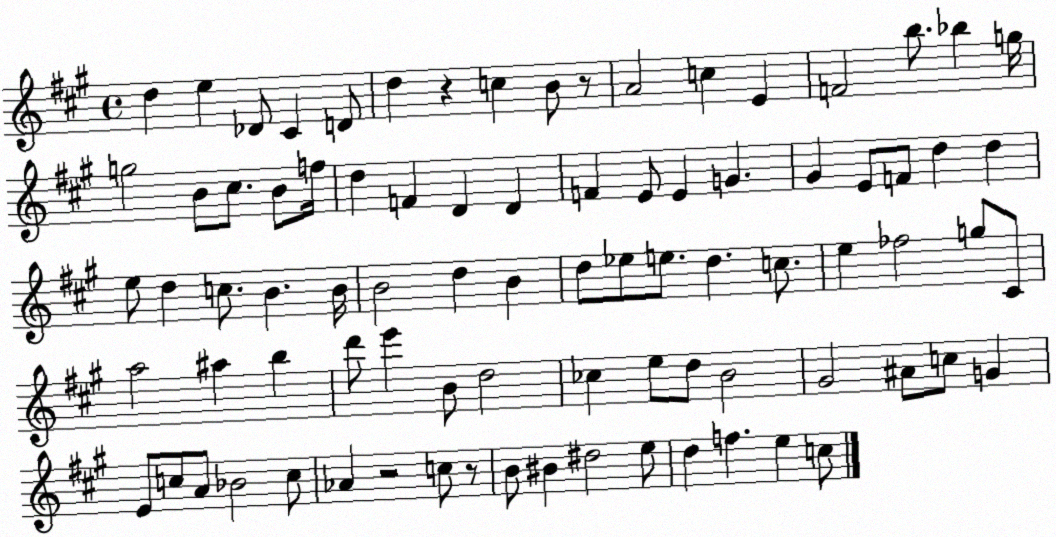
X:1
T:
M:C
L:1/8
K:A
d2 e2 _D C2 =D | d2 z2 =c2 B z | A4 =c2 E2 | =F4 b3/2 _b2 =g/2 |
=g4 B c3/2 B =f/2 | d2 =F2 D2 D2 | =F2 E E2 =G3 | G2 E =F d2 d2 |
e d2 =c3/2 B3 B/2 | B4 d2 B2 | d _e =e3/2 d3 =c3/2 | e2 _f4 =g C |
a4 ^a2 b2 | d' e'2 B d4 | _c2 e d B4 | G4 ^A =c =G2 |
E =c A _B4 =c | _A2 z4 =c z | B ^B2 ^d4 e | d2 =f3 e2 =c |]